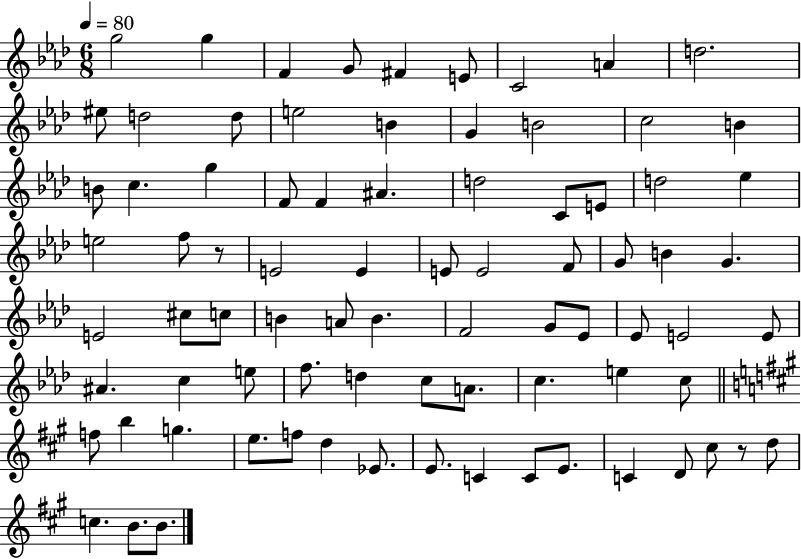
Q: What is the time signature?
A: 6/8